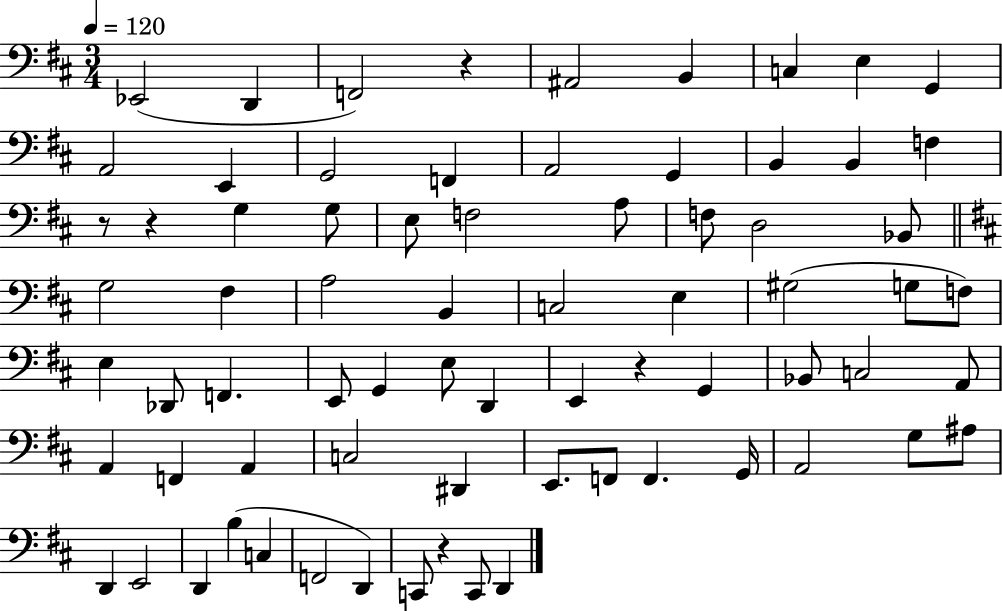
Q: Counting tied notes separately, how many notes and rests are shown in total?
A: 73